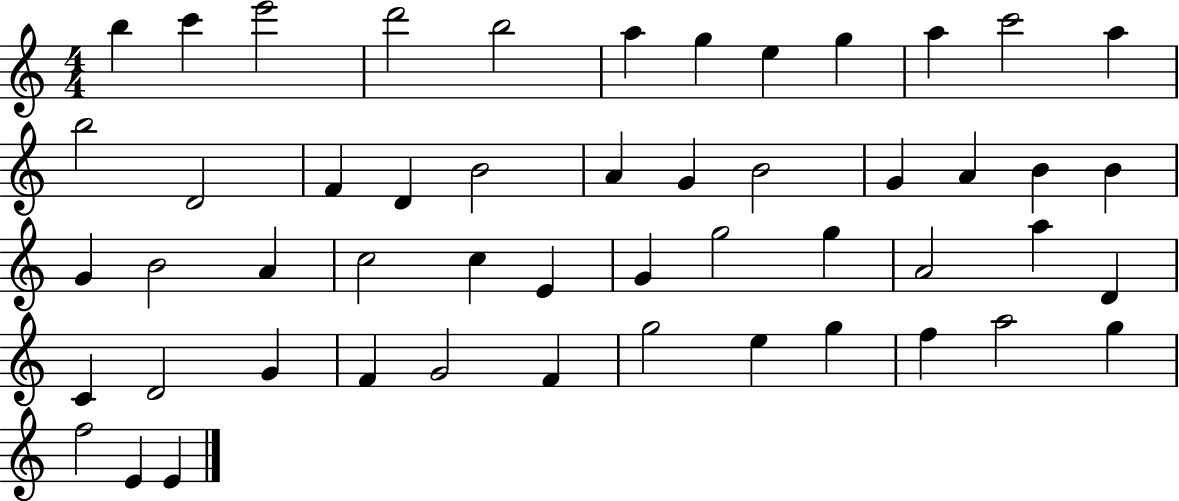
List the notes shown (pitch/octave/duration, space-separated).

B5/q C6/q E6/h D6/h B5/h A5/q G5/q E5/q G5/q A5/q C6/h A5/q B5/h D4/h F4/q D4/q B4/h A4/q G4/q B4/h G4/q A4/q B4/q B4/q G4/q B4/h A4/q C5/h C5/q E4/q G4/q G5/h G5/q A4/h A5/q D4/q C4/q D4/h G4/q F4/q G4/h F4/q G5/h E5/q G5/q F5/q A5/h G5/q F5/h E4/q E4/q